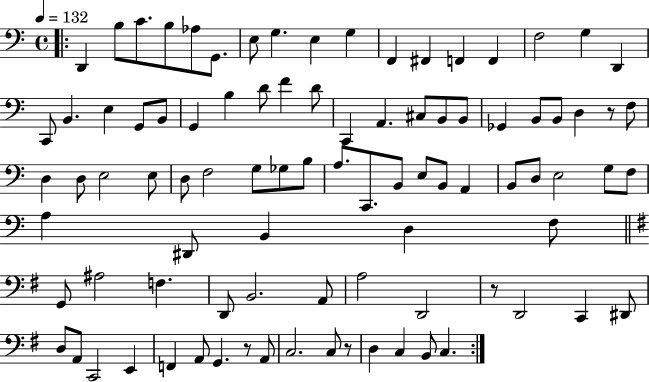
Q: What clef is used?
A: bass